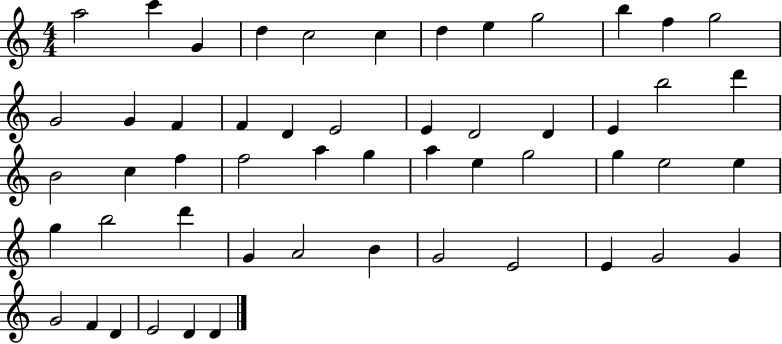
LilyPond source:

{
  \clef treble
  \numericTimeSignature
  \time 4/4
  \key c \major
  a''2 c'''4 g'4 | d''4 c''2 c''4 | d''4 e''4 g''2 | b''4 f''4 g''2 | \break g'2 g'4 f'4 | f'4 d'4 e'2 | e'4 d'2 d'4 | e'4 b''2 d'''4 | \break b'2 c''4 f''4 | f''2 a''4 g''4 | a''4 e''4 g''2 | g''4 e''2 e''4 | \break g''4 b''2 d'''4 | g'4 a'2 b'4 | g'2 e'2 | e'4 g'2 g'4 | \break g'2 f'4 d'4 | e'2 d'4 d'4 | \bar "|."
}